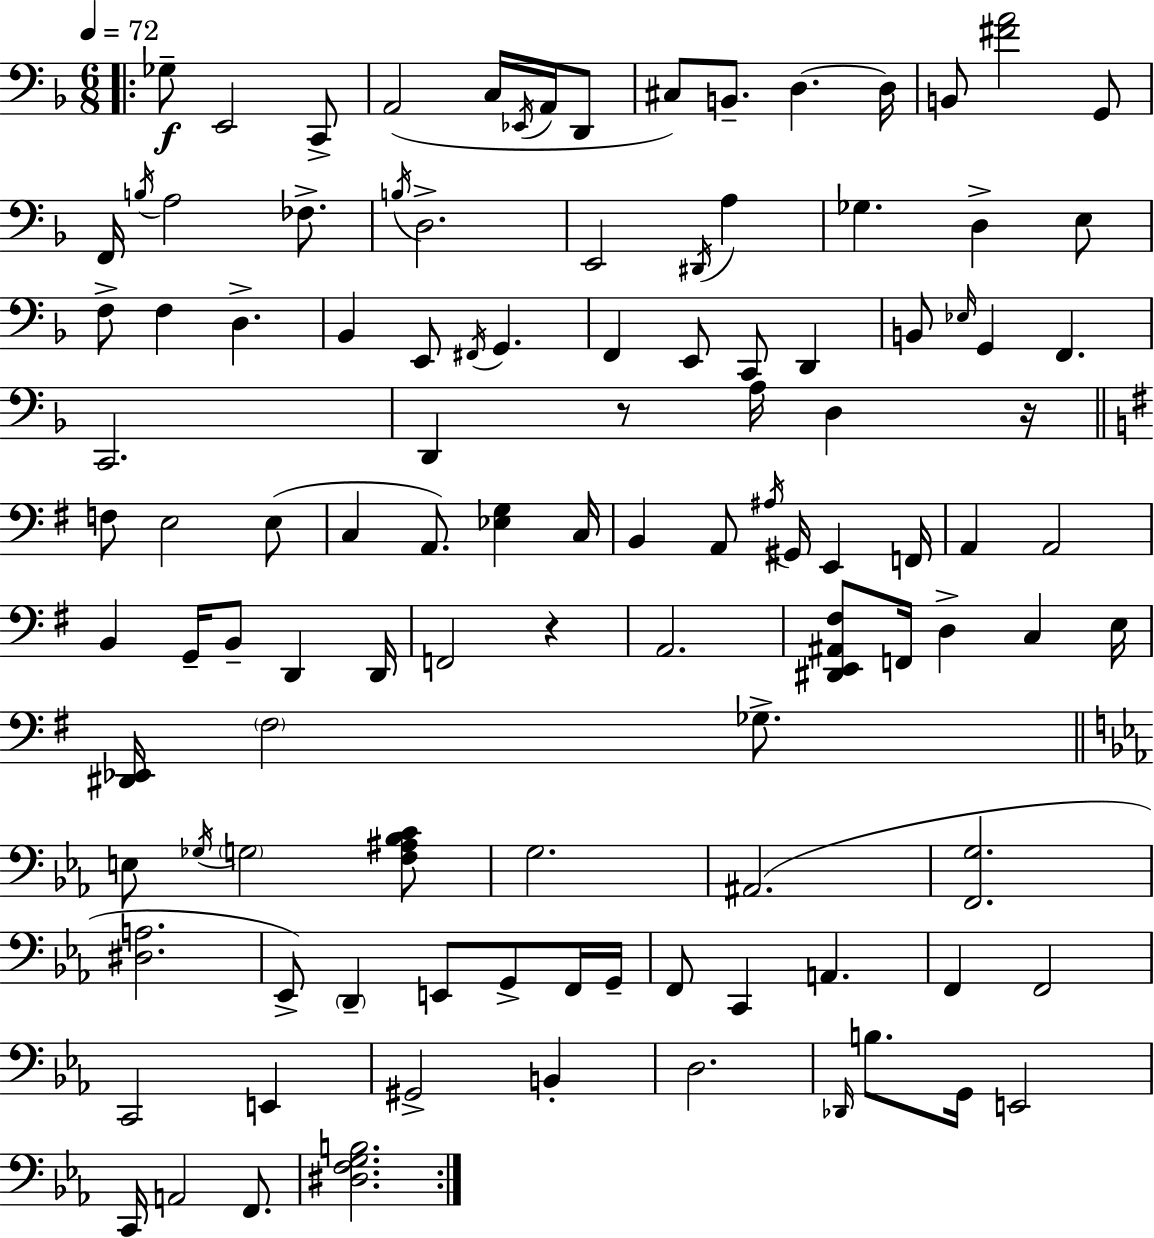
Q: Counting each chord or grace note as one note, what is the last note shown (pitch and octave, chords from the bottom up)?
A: [D#3,F3,G3,B3]